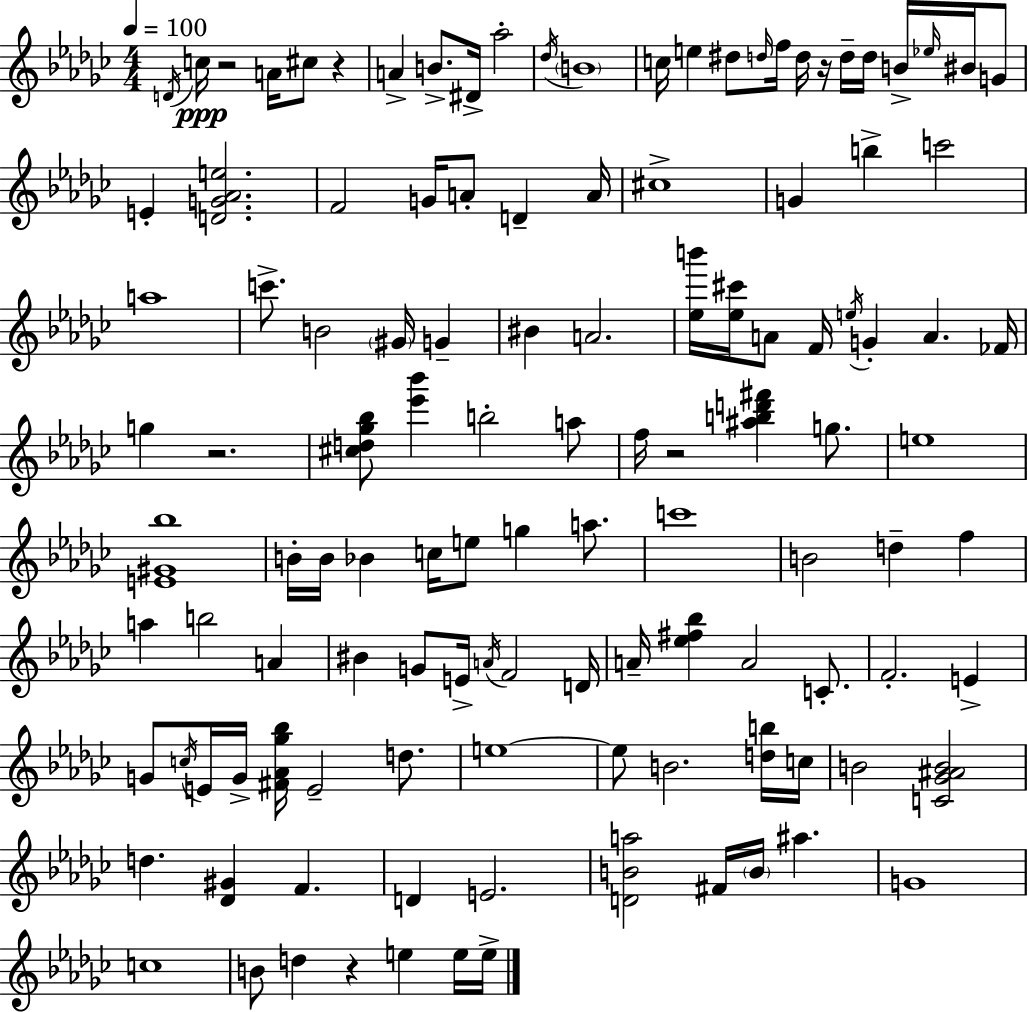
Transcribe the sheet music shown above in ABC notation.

X:1
T:
M:4/4
L:1/8
Q:1/4=100
K:Ebm
{/=D/2} !ppp!=c/2 z4 =A/2 ^c z2 | !accent!=A2 !accent!=B3/2 !accent!^D/2 ._a4 | {/d/2} =B8 | =c/2 =e2 ^d {=d/2} f/2 =d/2 z/2 !tenuto!=d/2 =d/2 !accent!=B/2 {_e/2} ^B/2 =G |
.=E2 [=D=GA=e]6 | F4 =G/2 .=A !tenuto!=D2 =A/2 | !accent!^c8 | =G2 !accent!=b2 =c'4 |
=a8 | !accent!=c'3/2 =B4 ^G/2 !tenuto!=G2 | ^B2 =A6 | [e=b']/2 [e^c']/2 =A F/2 {/=e/2} .=G2 =A3 _F/2 |
=g2 z6 | [^c=dgb] [e'b']2 .=b4 =a | f/2 z4 [^a=b=d'^f']2 =g3/2 | =e8 |
[=E^Gb]8 | .=B/2 =B/2 _B2 =c/2 =e =g2 =a3/2 | =c'8 | =B4 !tenuto!=d2 f2 |
=a2 =b4 =A2 | ^B2 =G !accent!=E/2 {/=A/2} F4 =D/2 | !tenuto!=A/2 [e^fb]2 =A4 .=C3/2 | .F6 !accent!=E2 |
=G {/=c/2} =E/2 !accent!=G/2 [^FA_gb]/2 !tenuto!=E4 =d3/2 | =e8- | =e =B6 [=d=b]/2 =c/2 | =B4 [=CG^A=B]4 |
=d3 [_D^G]2 F3 | =D2 =E6 | [=D=B=a]4 ^F/2 =B/2 ^a3 | =G8 |
=c8 | =B =d2 z2 =e2 =e/2 !accent!=e/2 |]